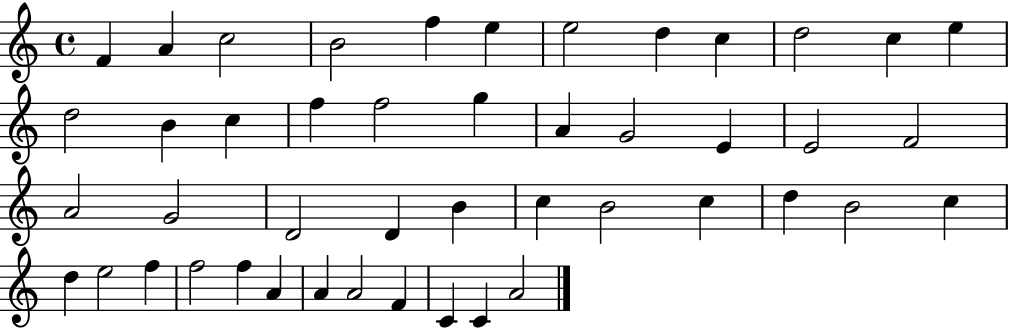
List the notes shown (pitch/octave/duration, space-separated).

F4/q A4/q C5/h B4/h F5/q E5/q E5/h D5/q C5/q D5/h C5/q E5/q D5/h B4/q C5/q F5/q F5/h G5/q A4/q G4/h E4/q E4/h F4/h A4/h G4/h D4/h D4/q B4/q C5/q B4/h C5/q D5/q B4/h C5/q D5/q E5/h F5/q F5/h F5/q A4/q A4/q A4/h F4/q C4/q C4/q A4/h